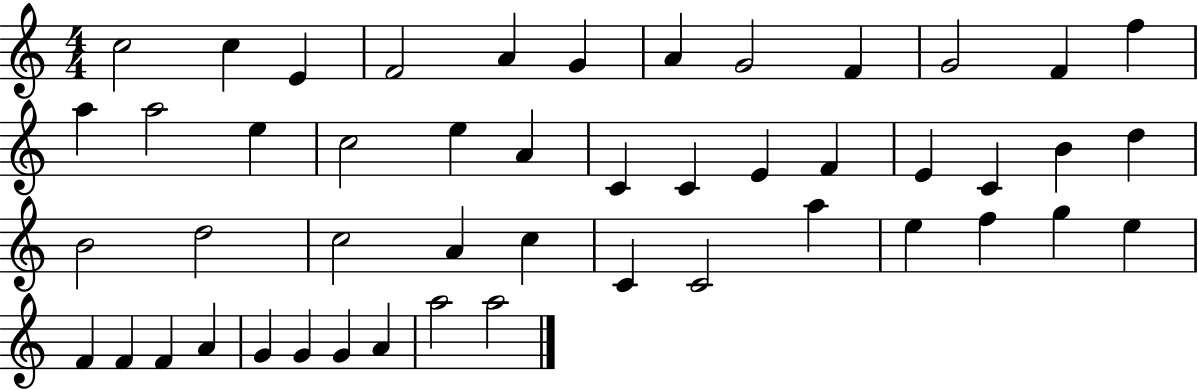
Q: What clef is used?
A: treble